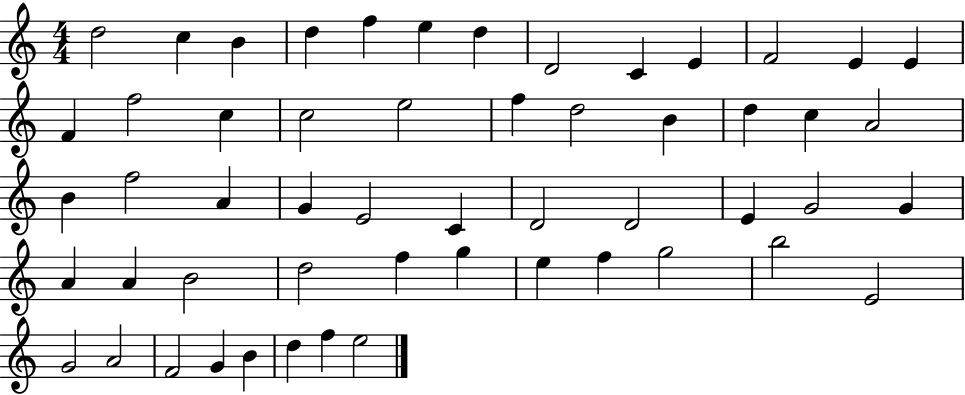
{
  \clef treble
  \numericTimeSignature
  \time 4/4
  \key c \major
  d''2 c''4 b'4 | d''4 f''4 e''4 d''4 | d'2 c'4 e'4 | f'2 e'4 e'4 | \break f'4 f''2 c''4 | c''2 e''2 | f''4 d''2 b'4 | d''4 c''4 a'2 | \break b'4 f''2 a'4 | g'4 e'2 c'4 | d'2 d'2 | e'4 g'2 g'4 | \break a'4 a'4 b'2 | d''2 f''4 g''4 | e''4 f''4 g''2 | b''2 e'2 | \break g'2 a'2 | f'2 g'4 b'4 | d''4 f''4 e''2 | \bar "|."
}